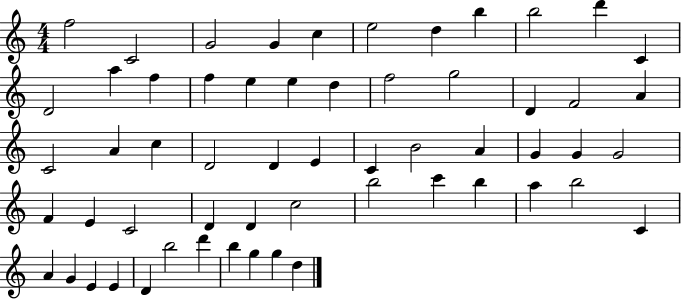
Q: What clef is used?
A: treble